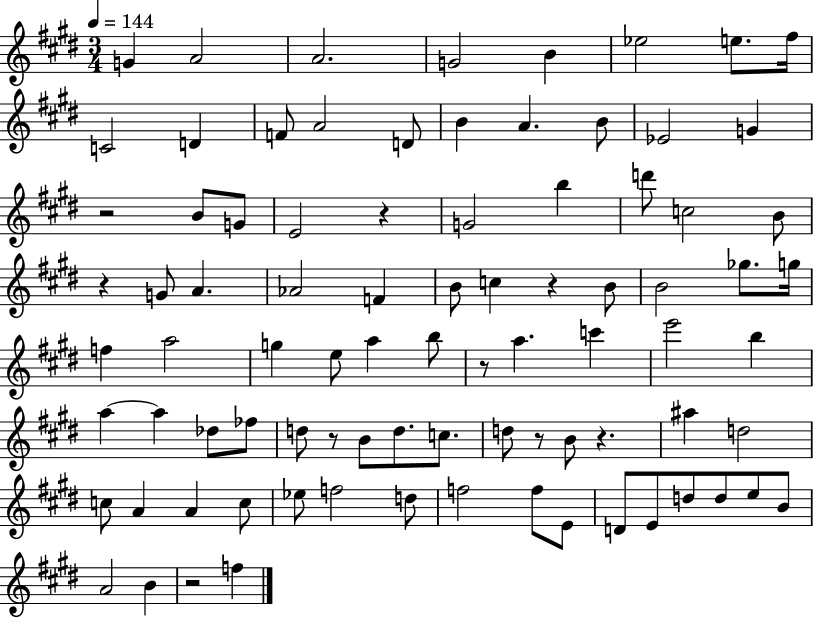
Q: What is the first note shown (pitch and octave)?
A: G4